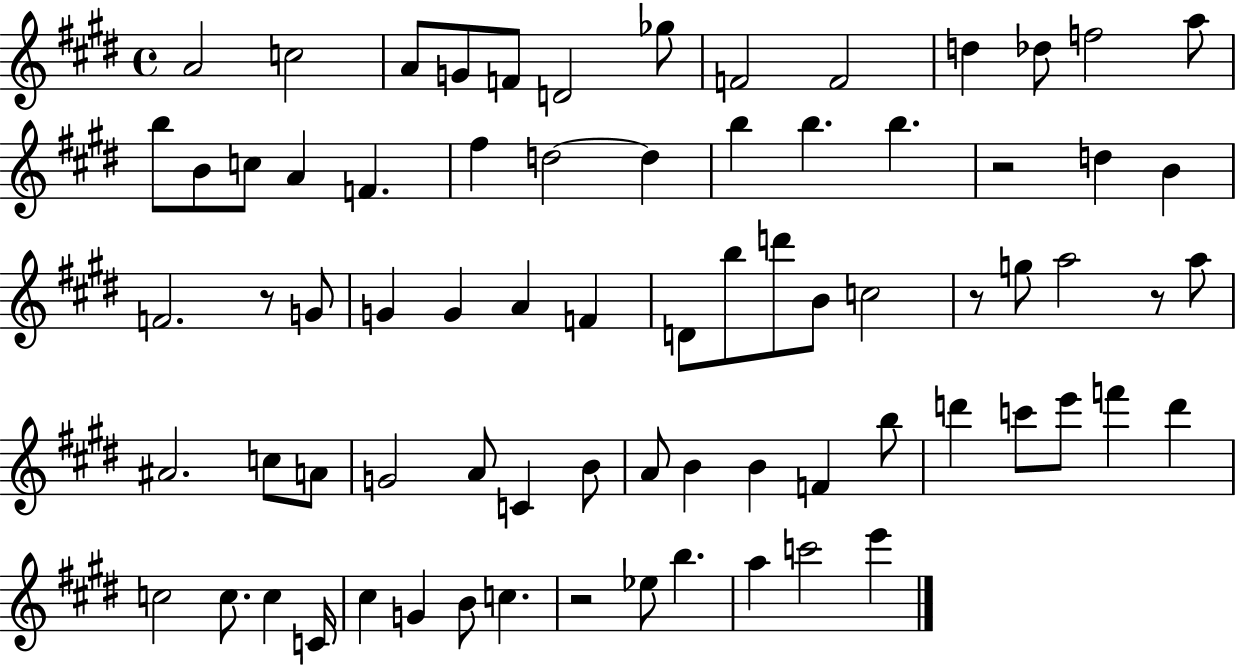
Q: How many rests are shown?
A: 5